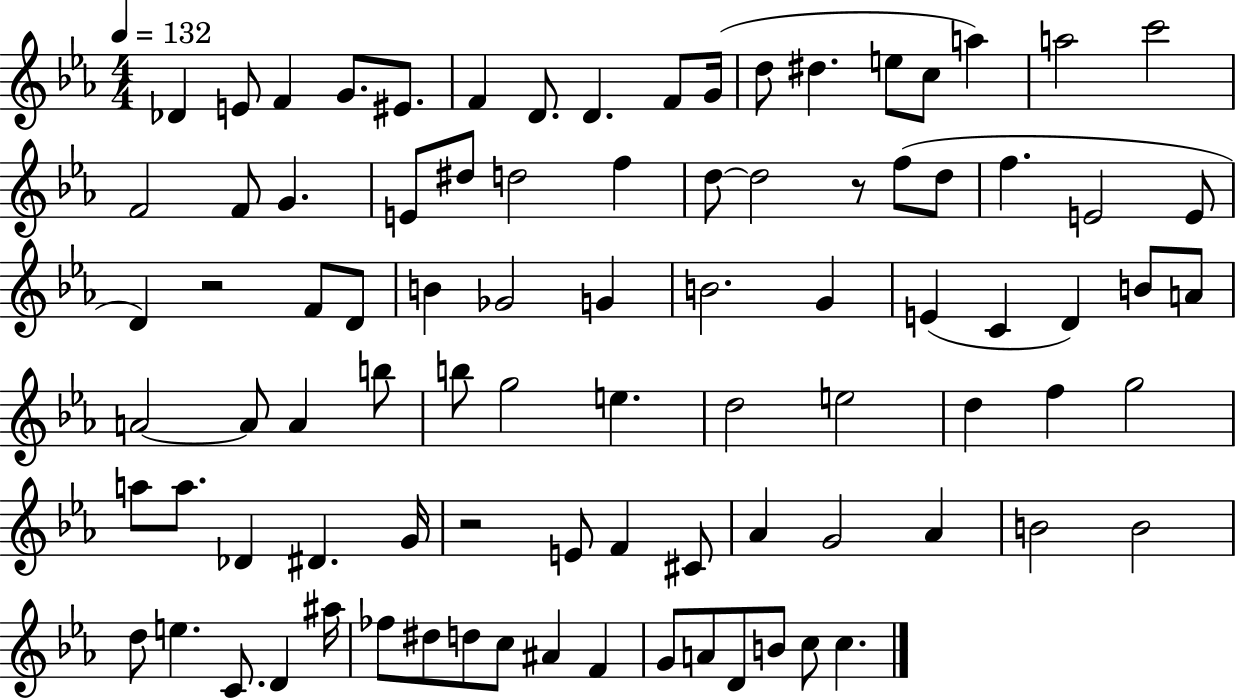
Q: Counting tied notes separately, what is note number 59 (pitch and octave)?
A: Db4